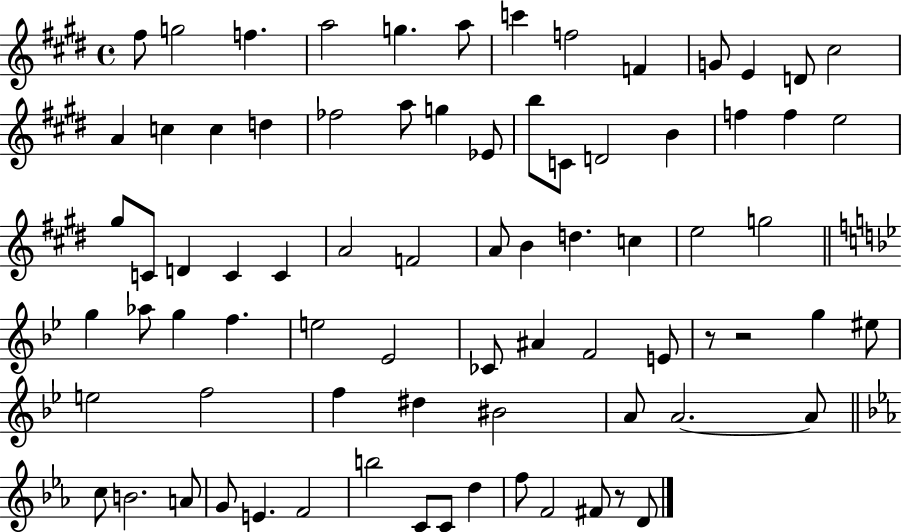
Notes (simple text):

F#5/e G5/h F5/q. A5/h G5/q. A5/e C6/q F5/h F4/q G4/e E4/q D4/e C#5/h A4/q C5/q C5/q D5/q Fb5/h A5/e G5/q Eb4/e B5/e C4/e D4/h B4/q F5/q F5/q E5/h G#5/e C4/e D4/q C4/q C4/q A4/h F4/h A4/e B4/q D5/q. C5/q E5/h G5/h G5/q Ab5/e G5/q F5/q. E5/h Eb4/h Cb4/e A#4/q F4/h E4/e R/e R/h G5/q E#5/e E5/h F5/h F5/q D#5/q B#4/h A4/e A4/h. A4/e C5/e B4/h. A4/e G4/e E4/q. F4/h B5/h C4/e C4/e D5/q F5/e F4/h F#4/e R/e D4/e